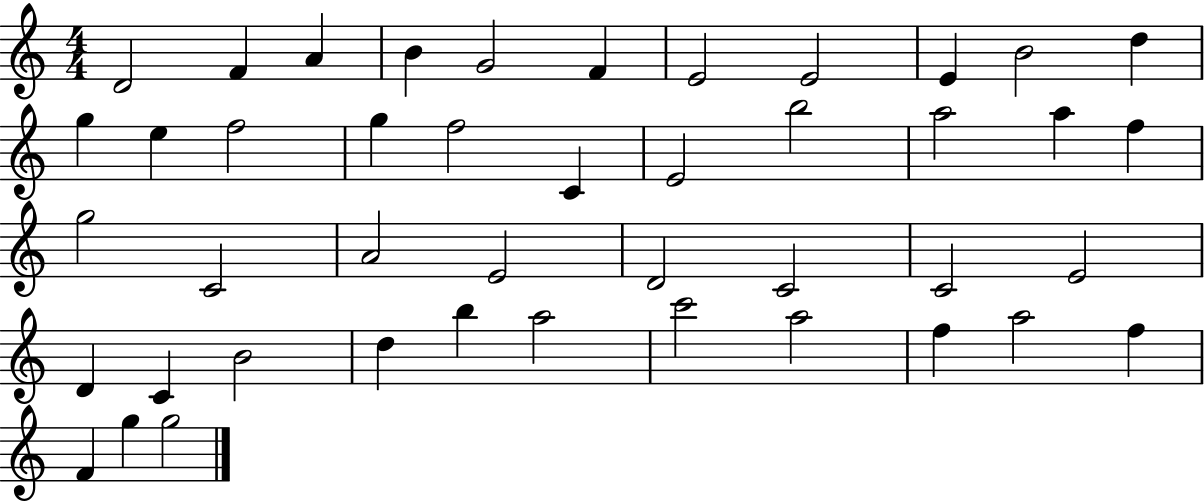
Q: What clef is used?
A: treble